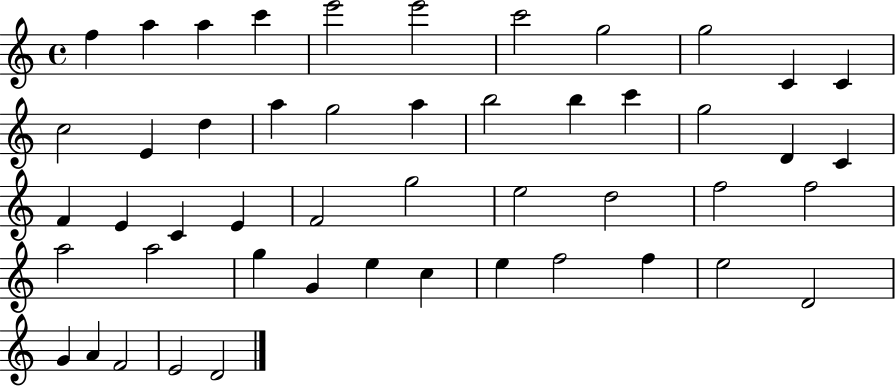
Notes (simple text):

F5/q A5/q A5/q C6/q E6/h E6/h C6/h G5/h G5/h C4/q C4/q C5/h E4/q D5/q A5/q G5/h A5/q B5/h B5/q C6/q G5/h D4/q C4/q F4/q E4/q C4/q E4/q F4/h G5/h E5/h D5/h F5/h F5/h A5/h A5/h G5/q G4/q E5/q C5/q E5/q F5/h F5/q E5/h D4/h G4/q A4/q F4/h E4/h D4/h